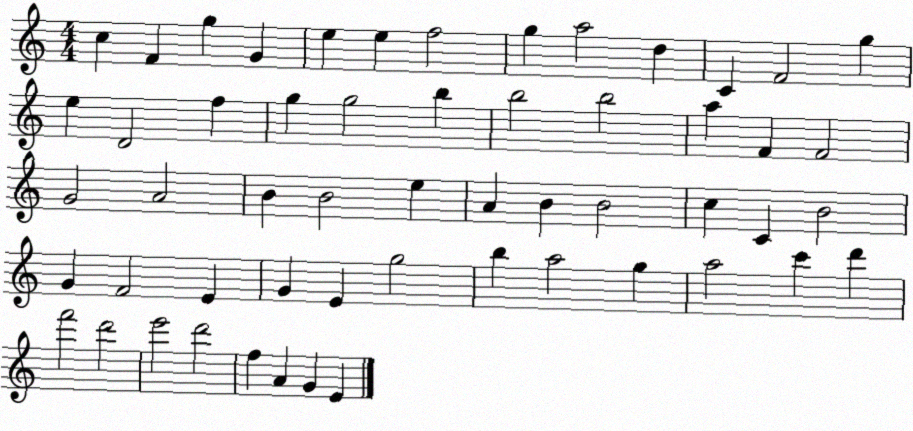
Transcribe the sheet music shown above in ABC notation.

X:1
T:
M:4/4
L:1/8
K:C
c2 F2 g2 G2 | e2 e2 f4 | g2 a4 d2 | C2 F4 g2 |
e2 D4 f2 | g2 g4 b2 | b4 b4 | a2 F2 F4 |
G4 A4 | B2 B4 e2 | A2 B2 B4 | c2 C2 B4 |
G2 F4 E2 | G2 E2 g4 | b2 a4 g2 | a4 c'2 d'2 |
f'4 d'4 | e'4 d'4 | f2 A2 G2 E2 |]